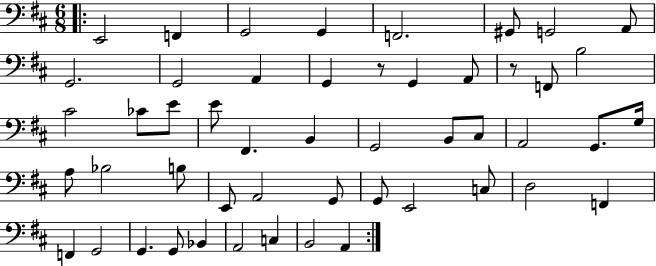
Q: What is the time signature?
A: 6/8